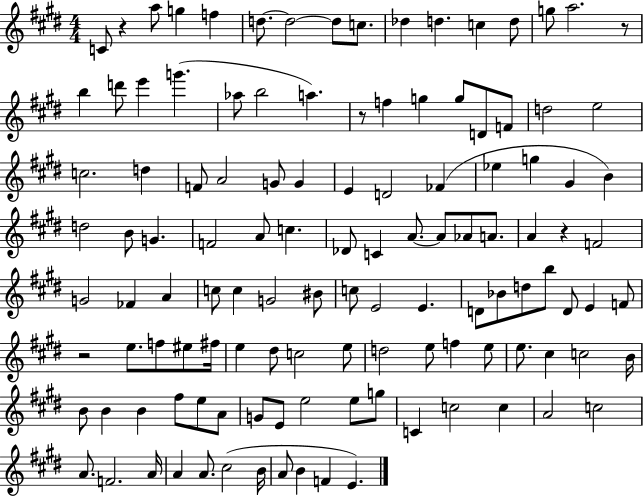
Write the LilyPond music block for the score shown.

{
  \clef treble
  \numericTimeSignature
  \time 4/4
  \key e \major
  c'8 r4 a''8 g''4 f''4 | d''8.~ d''2~ d''8 c''8. | des''4 d''4. c''4 d''8 | g''8 a''2. r8 | \break b''4 d'''8 e'''4 g'''4.( | aes''8 b''2 a''4.) | r8 f''4 g''4 g''8 d'8 f'8 | d''2 e''2 | \break c''2. d''4 | f'8 a'2 g'8 g'4 | e'4 d'2 fes'4( | ees''4 g''4 gis'4 b'4) | \break d''2 b'8 g'4. | f'2 a'8 c''4. | des'8 c'4 a'8.~ a'8 aes'8 a'8. | a'4 r4 f'2 | \break g'2 fes'4 a'4 | c''8 c''4 g'2 bis'8 | c''8 e'2 e'4. | d'8 bes'8 d''8 b''8 d'8 e'4 f'8 | \break r2 e''8. f''8 eis''8 fis''16 | e''4 dis''8 c''2 e''8 | d''2 e''8 f''4 e''8 | e''8. cis''4 c''2 b'16 | \break b'8 b'4 b'4 fis''8 e''8 a'8 | g'8 e'8 e''2 e''8 g''8 | c'4 c''2 c''4 | a'2 c''2 | \break a'8. f'2. a'16 | a'4 a'8. cis''2( b'16 | a'8 b'4 f'4 e'4.) | \bar "|."
}